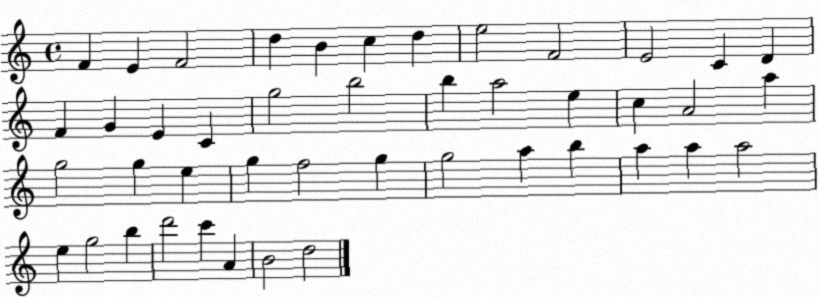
X:1
T:
M:C
L:1/8
K:C
F2 E2 F4 | d2 B2 c2 d2 | e4 F4 | E4 C2 D2 |
F2 G2 E2 C2 | g4 b4 | b2 a4 e2 | c2 A4 a2 |
g4 g2 e2 | g2 f4 g2 | g4 a2 b2 | a2 a2 a4 |
e2 g4 b2 | d'4 c'2 A2 | B4 d4 |]